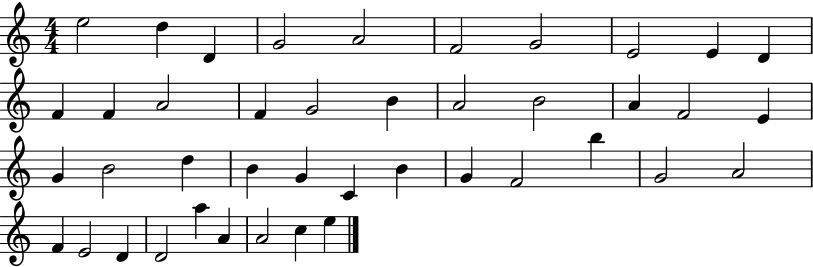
X:1
T:
M:4/4
L:1/8
K:C
e4 d2 D2 | G4 A4 | F4 G4 | E4 E2 D2 |
F2 F2 A4 | F2 G4 B2 | A4 B4 | A2 F4 E2 |
G2 B4 d2 | B2 G2 C2 B2 | G2 F4 b2 | G4 A4 |
F2 E4 D2 | D4 a2 A2 | A4 c2 e2 |]